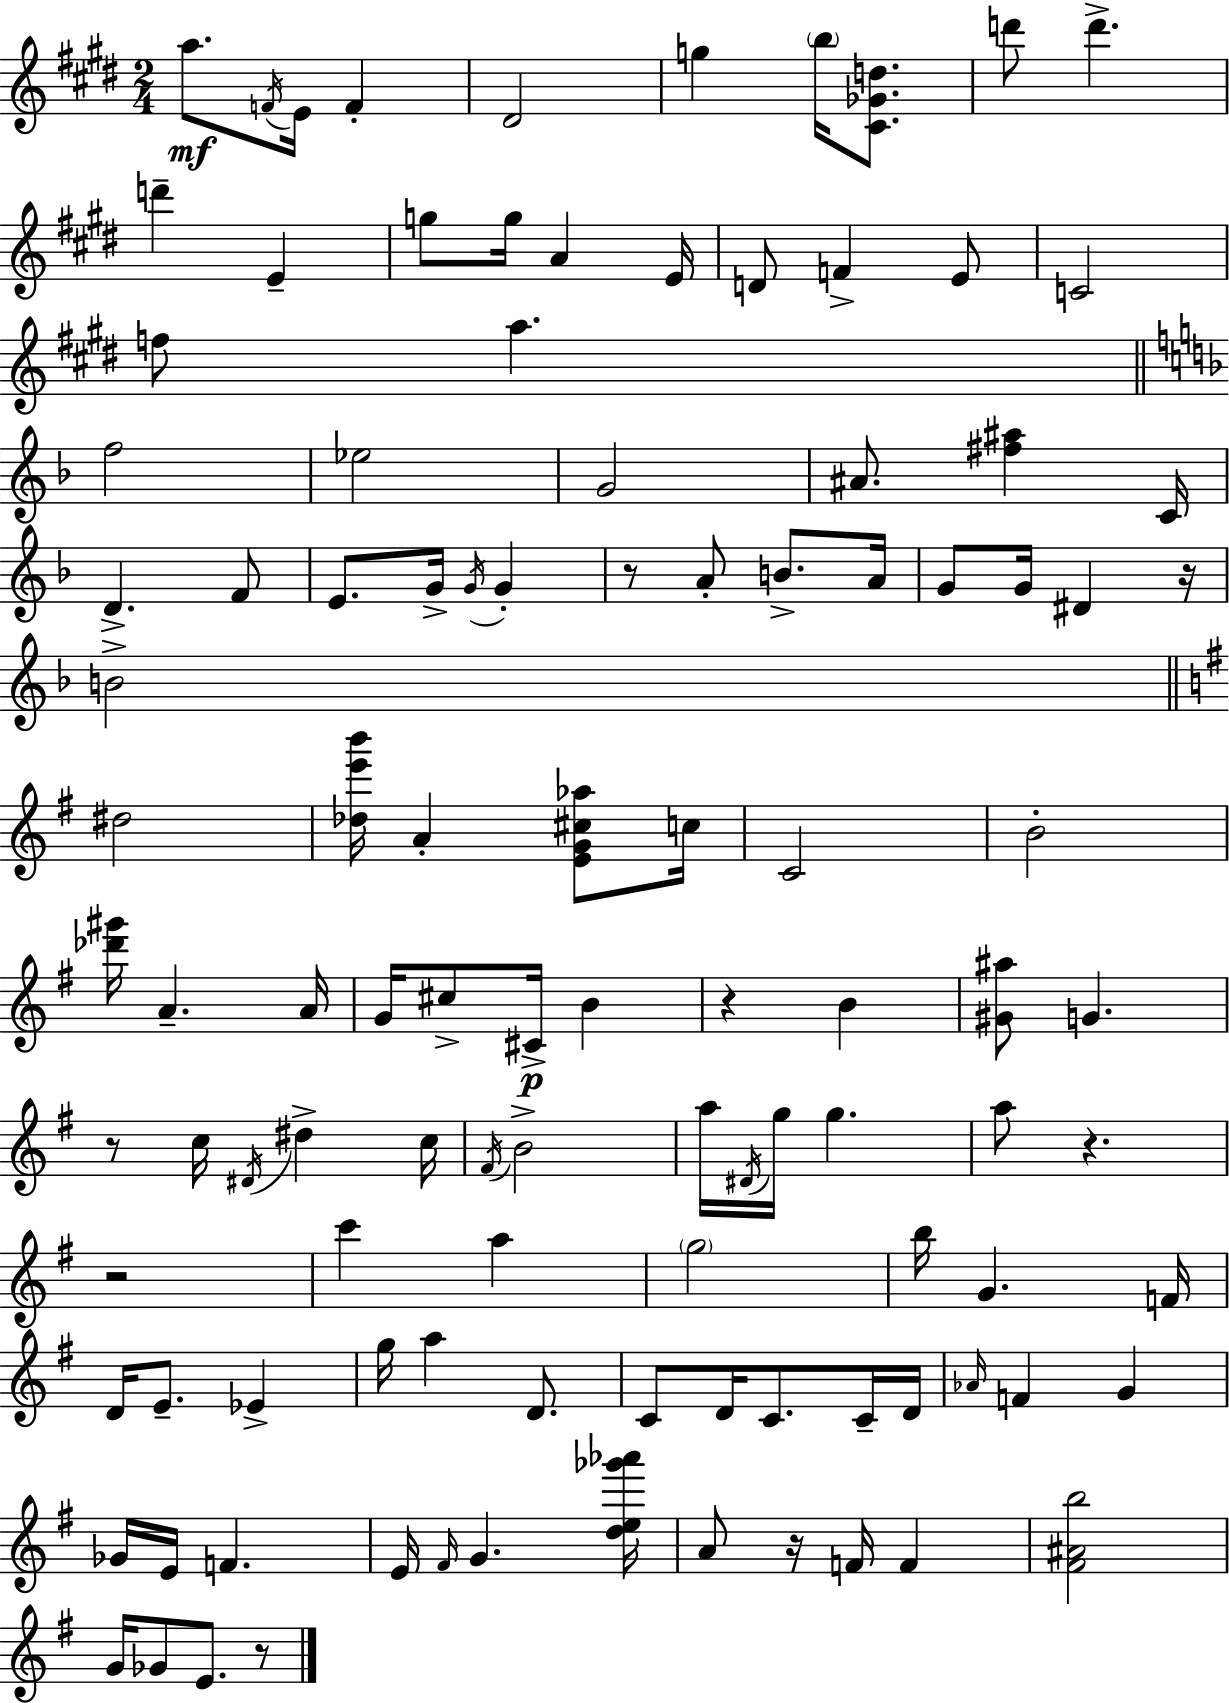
A5/e. {F4/s} E4/s F4/q D#4/h G5/q B5/s [C#4,Gb4,D5]/e. D6/e D6/q. D6/q E4/q G5/e G5/s A4/q E4/s D4/e F4/q E4/e C4/h F5/e A5/q. F5/h Eb5/h G4/h A#4/e. [F#5,A#5]/q C4/s D4/q. F4/e E4/e. G4/s {G4/s} G4/q R/e A4/e B4/e. A4/s G4/e G4/s D#4/q R/s B4/h D#5/h [Db5,E6,B6]/s A4/q [E4,G4,C#5,Ab5]/e C5/s C4/h B4/h [Db6,G#6]/s A4/q. A4/s G4/s C#5/e C#4/s B4/q R/q B4/q [G#4,A#5]/e G4/q. R/e C5/s {D#4/s} D#5/q C5/s {F#4/s} B4/h A5/s {D#4/s} G5/s G5/q. A5/e R/q. R/h C6/q A5/q G5/h B5/s G4/q. F4/s D4/s E4/e. Eb4/q G5/s A5/q D4/e. C4/e D4/s C4/e. C4/s D4/s {Ab4/s} F4/q G4/q Gb4/s E4/s F4/q. E4/s {F#4/s} G4/q. [D5,E5,Gb6,Ab6]/s A4/e R/s F4/s F4/q [F#4,A#4,B5]/h G4/s Gb4/e E4/e. R/e